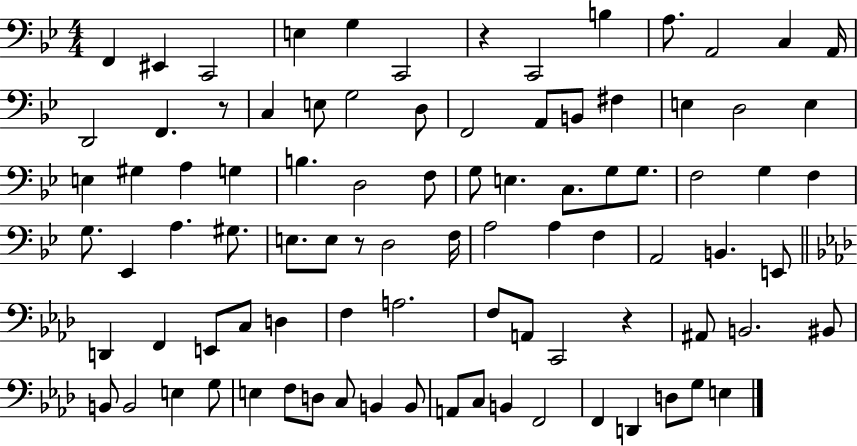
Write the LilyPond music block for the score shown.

{
  \clef bass
  \numericTimeSignature
  \time 4/4
  \key bes \major
  f,4 eis,4 c,2 | e4 g4 c,2 | r4 c,2 b4 | a8. a,2 c4 a,16 | \break d,2 f,4. r8 | c4 e8 g2 d8 | f,2 a,8 b,8 fis4 | e4 d2 e4 | \break e4 gis4 a4 g4 | b4. d2 f8 | g8 e4. c8. g8 g8. | f2 g4 f4 | \break g8. ees,4 a4. gis8. | e8. e8 r8 d2 f16 | a2 a4 f4 | a,2 b,4. e,8 | \break \bar "||" \break \key aes \major d,4 f,4 e,8 c8 d4 | f4 a2. | f8 a,8 c,2 r4 | ais,8 b,2. bis,8 | \break b,8 b,2 e4 g8 | e4 f8 d8 c8 b,4 b,8 | a,8 c8 b,4 f,2 | f,4 d,4 d8 g8 e4 | \break \bar "|."
}